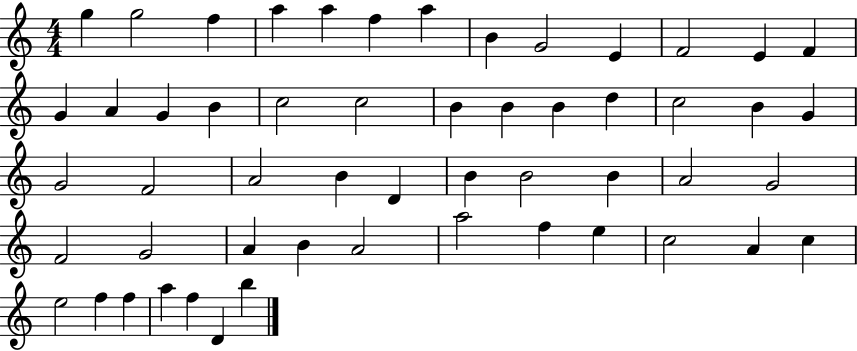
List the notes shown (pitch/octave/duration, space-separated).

G5/q G5/h F5/q A5/q A5/q F5/q A5/q B4/q G4/h E4/q F4/h E4/q F4/q G4/q A4/q G4/q B4/q C5/h C5/h B4/q B4/q B4/q D5/q C5/h B4/q G4/q G4/h F4/h A4/h B4/q D4/q B4/q B4/h B4/q A4/h G4/h F4/h G4/h A4/q B4/q A4/h A5/h F5/q E5/q C5/h A4/q C5/q E5/h F5/q F5/q A5/q F5/q D4/q B5/q